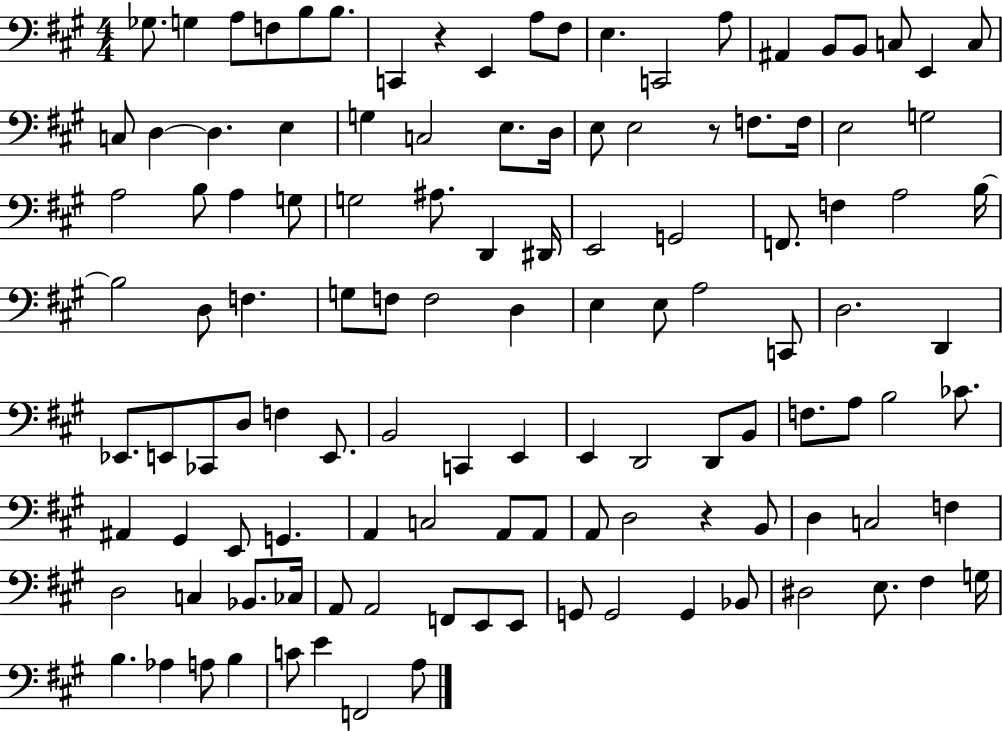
X:1
T:
M:4/4
L:1/8
K:A clef=bass
_G,3/2 =G,2 A, =F, B, B,3/2 | =C,,2 z2 E,,2 A, F, | E,3 =C,,4 A, | ^A,,2 B,, B,, =C, E,,2 =C, |
=C, D,2- D,3 E,2 | =G,2 =C,4 E,3/2 D,/2 | E, E,4 z =F,3/2 =F,/2 | E,4 =G,4 |
A,4 B, A,2 =G, | =G,4 ^A,3/2 D,,2 ^D,,/2 | E,,4 =G,,4 | =F,,3/2 =F,2 A,4 B,/2- |
B,4 D, =F,3 | =G, =F, =F,4 D,2 | E,2 E, A,4 =C,, | D,6 D,,2 |
_E,,3/2 =E,, _C,, D, =F,2 =E,,3/2 | B,,4 =C,,2 E,,2 | E,,2 D,,4 D,, B,, | =F,3/2 A, B,4 _C3/2 |
^A,,2 G,,2 E,, =G,,3 | A,,2 =C,4 A,, A,, | A,, D,4 z2 B,, | D,2 =C,4 =F,2 |
D,4 =C,2 _B,,3/2 _C,/2 | A,, A,,4 =F,, E,, E,, | =G,, =G,,4 =G,,2 _B,, | ^D,4 E,3/2 F,2 =G,/2 |
B,3 _A,2 =A, B,2 | =C E2 =F,,4 A, |]